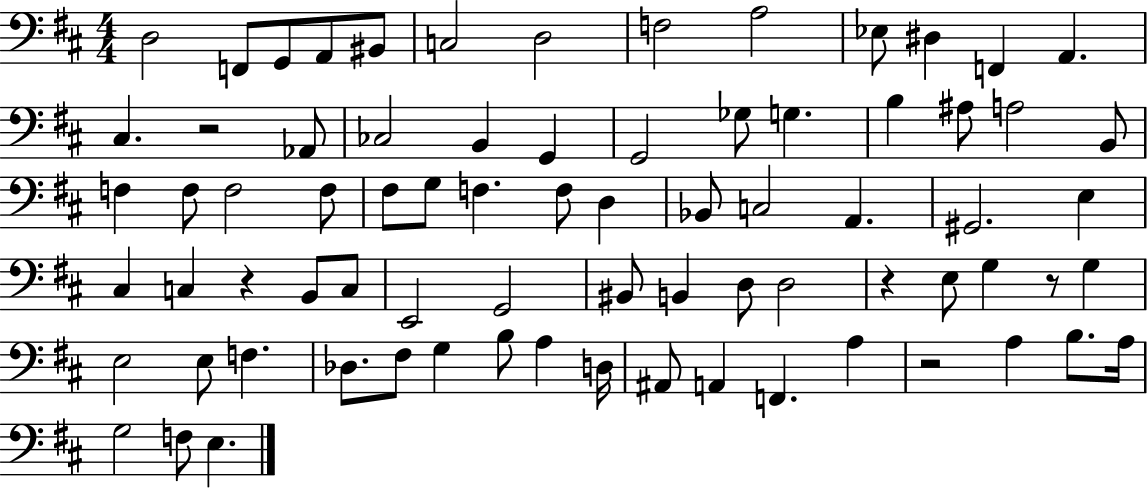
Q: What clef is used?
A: bass